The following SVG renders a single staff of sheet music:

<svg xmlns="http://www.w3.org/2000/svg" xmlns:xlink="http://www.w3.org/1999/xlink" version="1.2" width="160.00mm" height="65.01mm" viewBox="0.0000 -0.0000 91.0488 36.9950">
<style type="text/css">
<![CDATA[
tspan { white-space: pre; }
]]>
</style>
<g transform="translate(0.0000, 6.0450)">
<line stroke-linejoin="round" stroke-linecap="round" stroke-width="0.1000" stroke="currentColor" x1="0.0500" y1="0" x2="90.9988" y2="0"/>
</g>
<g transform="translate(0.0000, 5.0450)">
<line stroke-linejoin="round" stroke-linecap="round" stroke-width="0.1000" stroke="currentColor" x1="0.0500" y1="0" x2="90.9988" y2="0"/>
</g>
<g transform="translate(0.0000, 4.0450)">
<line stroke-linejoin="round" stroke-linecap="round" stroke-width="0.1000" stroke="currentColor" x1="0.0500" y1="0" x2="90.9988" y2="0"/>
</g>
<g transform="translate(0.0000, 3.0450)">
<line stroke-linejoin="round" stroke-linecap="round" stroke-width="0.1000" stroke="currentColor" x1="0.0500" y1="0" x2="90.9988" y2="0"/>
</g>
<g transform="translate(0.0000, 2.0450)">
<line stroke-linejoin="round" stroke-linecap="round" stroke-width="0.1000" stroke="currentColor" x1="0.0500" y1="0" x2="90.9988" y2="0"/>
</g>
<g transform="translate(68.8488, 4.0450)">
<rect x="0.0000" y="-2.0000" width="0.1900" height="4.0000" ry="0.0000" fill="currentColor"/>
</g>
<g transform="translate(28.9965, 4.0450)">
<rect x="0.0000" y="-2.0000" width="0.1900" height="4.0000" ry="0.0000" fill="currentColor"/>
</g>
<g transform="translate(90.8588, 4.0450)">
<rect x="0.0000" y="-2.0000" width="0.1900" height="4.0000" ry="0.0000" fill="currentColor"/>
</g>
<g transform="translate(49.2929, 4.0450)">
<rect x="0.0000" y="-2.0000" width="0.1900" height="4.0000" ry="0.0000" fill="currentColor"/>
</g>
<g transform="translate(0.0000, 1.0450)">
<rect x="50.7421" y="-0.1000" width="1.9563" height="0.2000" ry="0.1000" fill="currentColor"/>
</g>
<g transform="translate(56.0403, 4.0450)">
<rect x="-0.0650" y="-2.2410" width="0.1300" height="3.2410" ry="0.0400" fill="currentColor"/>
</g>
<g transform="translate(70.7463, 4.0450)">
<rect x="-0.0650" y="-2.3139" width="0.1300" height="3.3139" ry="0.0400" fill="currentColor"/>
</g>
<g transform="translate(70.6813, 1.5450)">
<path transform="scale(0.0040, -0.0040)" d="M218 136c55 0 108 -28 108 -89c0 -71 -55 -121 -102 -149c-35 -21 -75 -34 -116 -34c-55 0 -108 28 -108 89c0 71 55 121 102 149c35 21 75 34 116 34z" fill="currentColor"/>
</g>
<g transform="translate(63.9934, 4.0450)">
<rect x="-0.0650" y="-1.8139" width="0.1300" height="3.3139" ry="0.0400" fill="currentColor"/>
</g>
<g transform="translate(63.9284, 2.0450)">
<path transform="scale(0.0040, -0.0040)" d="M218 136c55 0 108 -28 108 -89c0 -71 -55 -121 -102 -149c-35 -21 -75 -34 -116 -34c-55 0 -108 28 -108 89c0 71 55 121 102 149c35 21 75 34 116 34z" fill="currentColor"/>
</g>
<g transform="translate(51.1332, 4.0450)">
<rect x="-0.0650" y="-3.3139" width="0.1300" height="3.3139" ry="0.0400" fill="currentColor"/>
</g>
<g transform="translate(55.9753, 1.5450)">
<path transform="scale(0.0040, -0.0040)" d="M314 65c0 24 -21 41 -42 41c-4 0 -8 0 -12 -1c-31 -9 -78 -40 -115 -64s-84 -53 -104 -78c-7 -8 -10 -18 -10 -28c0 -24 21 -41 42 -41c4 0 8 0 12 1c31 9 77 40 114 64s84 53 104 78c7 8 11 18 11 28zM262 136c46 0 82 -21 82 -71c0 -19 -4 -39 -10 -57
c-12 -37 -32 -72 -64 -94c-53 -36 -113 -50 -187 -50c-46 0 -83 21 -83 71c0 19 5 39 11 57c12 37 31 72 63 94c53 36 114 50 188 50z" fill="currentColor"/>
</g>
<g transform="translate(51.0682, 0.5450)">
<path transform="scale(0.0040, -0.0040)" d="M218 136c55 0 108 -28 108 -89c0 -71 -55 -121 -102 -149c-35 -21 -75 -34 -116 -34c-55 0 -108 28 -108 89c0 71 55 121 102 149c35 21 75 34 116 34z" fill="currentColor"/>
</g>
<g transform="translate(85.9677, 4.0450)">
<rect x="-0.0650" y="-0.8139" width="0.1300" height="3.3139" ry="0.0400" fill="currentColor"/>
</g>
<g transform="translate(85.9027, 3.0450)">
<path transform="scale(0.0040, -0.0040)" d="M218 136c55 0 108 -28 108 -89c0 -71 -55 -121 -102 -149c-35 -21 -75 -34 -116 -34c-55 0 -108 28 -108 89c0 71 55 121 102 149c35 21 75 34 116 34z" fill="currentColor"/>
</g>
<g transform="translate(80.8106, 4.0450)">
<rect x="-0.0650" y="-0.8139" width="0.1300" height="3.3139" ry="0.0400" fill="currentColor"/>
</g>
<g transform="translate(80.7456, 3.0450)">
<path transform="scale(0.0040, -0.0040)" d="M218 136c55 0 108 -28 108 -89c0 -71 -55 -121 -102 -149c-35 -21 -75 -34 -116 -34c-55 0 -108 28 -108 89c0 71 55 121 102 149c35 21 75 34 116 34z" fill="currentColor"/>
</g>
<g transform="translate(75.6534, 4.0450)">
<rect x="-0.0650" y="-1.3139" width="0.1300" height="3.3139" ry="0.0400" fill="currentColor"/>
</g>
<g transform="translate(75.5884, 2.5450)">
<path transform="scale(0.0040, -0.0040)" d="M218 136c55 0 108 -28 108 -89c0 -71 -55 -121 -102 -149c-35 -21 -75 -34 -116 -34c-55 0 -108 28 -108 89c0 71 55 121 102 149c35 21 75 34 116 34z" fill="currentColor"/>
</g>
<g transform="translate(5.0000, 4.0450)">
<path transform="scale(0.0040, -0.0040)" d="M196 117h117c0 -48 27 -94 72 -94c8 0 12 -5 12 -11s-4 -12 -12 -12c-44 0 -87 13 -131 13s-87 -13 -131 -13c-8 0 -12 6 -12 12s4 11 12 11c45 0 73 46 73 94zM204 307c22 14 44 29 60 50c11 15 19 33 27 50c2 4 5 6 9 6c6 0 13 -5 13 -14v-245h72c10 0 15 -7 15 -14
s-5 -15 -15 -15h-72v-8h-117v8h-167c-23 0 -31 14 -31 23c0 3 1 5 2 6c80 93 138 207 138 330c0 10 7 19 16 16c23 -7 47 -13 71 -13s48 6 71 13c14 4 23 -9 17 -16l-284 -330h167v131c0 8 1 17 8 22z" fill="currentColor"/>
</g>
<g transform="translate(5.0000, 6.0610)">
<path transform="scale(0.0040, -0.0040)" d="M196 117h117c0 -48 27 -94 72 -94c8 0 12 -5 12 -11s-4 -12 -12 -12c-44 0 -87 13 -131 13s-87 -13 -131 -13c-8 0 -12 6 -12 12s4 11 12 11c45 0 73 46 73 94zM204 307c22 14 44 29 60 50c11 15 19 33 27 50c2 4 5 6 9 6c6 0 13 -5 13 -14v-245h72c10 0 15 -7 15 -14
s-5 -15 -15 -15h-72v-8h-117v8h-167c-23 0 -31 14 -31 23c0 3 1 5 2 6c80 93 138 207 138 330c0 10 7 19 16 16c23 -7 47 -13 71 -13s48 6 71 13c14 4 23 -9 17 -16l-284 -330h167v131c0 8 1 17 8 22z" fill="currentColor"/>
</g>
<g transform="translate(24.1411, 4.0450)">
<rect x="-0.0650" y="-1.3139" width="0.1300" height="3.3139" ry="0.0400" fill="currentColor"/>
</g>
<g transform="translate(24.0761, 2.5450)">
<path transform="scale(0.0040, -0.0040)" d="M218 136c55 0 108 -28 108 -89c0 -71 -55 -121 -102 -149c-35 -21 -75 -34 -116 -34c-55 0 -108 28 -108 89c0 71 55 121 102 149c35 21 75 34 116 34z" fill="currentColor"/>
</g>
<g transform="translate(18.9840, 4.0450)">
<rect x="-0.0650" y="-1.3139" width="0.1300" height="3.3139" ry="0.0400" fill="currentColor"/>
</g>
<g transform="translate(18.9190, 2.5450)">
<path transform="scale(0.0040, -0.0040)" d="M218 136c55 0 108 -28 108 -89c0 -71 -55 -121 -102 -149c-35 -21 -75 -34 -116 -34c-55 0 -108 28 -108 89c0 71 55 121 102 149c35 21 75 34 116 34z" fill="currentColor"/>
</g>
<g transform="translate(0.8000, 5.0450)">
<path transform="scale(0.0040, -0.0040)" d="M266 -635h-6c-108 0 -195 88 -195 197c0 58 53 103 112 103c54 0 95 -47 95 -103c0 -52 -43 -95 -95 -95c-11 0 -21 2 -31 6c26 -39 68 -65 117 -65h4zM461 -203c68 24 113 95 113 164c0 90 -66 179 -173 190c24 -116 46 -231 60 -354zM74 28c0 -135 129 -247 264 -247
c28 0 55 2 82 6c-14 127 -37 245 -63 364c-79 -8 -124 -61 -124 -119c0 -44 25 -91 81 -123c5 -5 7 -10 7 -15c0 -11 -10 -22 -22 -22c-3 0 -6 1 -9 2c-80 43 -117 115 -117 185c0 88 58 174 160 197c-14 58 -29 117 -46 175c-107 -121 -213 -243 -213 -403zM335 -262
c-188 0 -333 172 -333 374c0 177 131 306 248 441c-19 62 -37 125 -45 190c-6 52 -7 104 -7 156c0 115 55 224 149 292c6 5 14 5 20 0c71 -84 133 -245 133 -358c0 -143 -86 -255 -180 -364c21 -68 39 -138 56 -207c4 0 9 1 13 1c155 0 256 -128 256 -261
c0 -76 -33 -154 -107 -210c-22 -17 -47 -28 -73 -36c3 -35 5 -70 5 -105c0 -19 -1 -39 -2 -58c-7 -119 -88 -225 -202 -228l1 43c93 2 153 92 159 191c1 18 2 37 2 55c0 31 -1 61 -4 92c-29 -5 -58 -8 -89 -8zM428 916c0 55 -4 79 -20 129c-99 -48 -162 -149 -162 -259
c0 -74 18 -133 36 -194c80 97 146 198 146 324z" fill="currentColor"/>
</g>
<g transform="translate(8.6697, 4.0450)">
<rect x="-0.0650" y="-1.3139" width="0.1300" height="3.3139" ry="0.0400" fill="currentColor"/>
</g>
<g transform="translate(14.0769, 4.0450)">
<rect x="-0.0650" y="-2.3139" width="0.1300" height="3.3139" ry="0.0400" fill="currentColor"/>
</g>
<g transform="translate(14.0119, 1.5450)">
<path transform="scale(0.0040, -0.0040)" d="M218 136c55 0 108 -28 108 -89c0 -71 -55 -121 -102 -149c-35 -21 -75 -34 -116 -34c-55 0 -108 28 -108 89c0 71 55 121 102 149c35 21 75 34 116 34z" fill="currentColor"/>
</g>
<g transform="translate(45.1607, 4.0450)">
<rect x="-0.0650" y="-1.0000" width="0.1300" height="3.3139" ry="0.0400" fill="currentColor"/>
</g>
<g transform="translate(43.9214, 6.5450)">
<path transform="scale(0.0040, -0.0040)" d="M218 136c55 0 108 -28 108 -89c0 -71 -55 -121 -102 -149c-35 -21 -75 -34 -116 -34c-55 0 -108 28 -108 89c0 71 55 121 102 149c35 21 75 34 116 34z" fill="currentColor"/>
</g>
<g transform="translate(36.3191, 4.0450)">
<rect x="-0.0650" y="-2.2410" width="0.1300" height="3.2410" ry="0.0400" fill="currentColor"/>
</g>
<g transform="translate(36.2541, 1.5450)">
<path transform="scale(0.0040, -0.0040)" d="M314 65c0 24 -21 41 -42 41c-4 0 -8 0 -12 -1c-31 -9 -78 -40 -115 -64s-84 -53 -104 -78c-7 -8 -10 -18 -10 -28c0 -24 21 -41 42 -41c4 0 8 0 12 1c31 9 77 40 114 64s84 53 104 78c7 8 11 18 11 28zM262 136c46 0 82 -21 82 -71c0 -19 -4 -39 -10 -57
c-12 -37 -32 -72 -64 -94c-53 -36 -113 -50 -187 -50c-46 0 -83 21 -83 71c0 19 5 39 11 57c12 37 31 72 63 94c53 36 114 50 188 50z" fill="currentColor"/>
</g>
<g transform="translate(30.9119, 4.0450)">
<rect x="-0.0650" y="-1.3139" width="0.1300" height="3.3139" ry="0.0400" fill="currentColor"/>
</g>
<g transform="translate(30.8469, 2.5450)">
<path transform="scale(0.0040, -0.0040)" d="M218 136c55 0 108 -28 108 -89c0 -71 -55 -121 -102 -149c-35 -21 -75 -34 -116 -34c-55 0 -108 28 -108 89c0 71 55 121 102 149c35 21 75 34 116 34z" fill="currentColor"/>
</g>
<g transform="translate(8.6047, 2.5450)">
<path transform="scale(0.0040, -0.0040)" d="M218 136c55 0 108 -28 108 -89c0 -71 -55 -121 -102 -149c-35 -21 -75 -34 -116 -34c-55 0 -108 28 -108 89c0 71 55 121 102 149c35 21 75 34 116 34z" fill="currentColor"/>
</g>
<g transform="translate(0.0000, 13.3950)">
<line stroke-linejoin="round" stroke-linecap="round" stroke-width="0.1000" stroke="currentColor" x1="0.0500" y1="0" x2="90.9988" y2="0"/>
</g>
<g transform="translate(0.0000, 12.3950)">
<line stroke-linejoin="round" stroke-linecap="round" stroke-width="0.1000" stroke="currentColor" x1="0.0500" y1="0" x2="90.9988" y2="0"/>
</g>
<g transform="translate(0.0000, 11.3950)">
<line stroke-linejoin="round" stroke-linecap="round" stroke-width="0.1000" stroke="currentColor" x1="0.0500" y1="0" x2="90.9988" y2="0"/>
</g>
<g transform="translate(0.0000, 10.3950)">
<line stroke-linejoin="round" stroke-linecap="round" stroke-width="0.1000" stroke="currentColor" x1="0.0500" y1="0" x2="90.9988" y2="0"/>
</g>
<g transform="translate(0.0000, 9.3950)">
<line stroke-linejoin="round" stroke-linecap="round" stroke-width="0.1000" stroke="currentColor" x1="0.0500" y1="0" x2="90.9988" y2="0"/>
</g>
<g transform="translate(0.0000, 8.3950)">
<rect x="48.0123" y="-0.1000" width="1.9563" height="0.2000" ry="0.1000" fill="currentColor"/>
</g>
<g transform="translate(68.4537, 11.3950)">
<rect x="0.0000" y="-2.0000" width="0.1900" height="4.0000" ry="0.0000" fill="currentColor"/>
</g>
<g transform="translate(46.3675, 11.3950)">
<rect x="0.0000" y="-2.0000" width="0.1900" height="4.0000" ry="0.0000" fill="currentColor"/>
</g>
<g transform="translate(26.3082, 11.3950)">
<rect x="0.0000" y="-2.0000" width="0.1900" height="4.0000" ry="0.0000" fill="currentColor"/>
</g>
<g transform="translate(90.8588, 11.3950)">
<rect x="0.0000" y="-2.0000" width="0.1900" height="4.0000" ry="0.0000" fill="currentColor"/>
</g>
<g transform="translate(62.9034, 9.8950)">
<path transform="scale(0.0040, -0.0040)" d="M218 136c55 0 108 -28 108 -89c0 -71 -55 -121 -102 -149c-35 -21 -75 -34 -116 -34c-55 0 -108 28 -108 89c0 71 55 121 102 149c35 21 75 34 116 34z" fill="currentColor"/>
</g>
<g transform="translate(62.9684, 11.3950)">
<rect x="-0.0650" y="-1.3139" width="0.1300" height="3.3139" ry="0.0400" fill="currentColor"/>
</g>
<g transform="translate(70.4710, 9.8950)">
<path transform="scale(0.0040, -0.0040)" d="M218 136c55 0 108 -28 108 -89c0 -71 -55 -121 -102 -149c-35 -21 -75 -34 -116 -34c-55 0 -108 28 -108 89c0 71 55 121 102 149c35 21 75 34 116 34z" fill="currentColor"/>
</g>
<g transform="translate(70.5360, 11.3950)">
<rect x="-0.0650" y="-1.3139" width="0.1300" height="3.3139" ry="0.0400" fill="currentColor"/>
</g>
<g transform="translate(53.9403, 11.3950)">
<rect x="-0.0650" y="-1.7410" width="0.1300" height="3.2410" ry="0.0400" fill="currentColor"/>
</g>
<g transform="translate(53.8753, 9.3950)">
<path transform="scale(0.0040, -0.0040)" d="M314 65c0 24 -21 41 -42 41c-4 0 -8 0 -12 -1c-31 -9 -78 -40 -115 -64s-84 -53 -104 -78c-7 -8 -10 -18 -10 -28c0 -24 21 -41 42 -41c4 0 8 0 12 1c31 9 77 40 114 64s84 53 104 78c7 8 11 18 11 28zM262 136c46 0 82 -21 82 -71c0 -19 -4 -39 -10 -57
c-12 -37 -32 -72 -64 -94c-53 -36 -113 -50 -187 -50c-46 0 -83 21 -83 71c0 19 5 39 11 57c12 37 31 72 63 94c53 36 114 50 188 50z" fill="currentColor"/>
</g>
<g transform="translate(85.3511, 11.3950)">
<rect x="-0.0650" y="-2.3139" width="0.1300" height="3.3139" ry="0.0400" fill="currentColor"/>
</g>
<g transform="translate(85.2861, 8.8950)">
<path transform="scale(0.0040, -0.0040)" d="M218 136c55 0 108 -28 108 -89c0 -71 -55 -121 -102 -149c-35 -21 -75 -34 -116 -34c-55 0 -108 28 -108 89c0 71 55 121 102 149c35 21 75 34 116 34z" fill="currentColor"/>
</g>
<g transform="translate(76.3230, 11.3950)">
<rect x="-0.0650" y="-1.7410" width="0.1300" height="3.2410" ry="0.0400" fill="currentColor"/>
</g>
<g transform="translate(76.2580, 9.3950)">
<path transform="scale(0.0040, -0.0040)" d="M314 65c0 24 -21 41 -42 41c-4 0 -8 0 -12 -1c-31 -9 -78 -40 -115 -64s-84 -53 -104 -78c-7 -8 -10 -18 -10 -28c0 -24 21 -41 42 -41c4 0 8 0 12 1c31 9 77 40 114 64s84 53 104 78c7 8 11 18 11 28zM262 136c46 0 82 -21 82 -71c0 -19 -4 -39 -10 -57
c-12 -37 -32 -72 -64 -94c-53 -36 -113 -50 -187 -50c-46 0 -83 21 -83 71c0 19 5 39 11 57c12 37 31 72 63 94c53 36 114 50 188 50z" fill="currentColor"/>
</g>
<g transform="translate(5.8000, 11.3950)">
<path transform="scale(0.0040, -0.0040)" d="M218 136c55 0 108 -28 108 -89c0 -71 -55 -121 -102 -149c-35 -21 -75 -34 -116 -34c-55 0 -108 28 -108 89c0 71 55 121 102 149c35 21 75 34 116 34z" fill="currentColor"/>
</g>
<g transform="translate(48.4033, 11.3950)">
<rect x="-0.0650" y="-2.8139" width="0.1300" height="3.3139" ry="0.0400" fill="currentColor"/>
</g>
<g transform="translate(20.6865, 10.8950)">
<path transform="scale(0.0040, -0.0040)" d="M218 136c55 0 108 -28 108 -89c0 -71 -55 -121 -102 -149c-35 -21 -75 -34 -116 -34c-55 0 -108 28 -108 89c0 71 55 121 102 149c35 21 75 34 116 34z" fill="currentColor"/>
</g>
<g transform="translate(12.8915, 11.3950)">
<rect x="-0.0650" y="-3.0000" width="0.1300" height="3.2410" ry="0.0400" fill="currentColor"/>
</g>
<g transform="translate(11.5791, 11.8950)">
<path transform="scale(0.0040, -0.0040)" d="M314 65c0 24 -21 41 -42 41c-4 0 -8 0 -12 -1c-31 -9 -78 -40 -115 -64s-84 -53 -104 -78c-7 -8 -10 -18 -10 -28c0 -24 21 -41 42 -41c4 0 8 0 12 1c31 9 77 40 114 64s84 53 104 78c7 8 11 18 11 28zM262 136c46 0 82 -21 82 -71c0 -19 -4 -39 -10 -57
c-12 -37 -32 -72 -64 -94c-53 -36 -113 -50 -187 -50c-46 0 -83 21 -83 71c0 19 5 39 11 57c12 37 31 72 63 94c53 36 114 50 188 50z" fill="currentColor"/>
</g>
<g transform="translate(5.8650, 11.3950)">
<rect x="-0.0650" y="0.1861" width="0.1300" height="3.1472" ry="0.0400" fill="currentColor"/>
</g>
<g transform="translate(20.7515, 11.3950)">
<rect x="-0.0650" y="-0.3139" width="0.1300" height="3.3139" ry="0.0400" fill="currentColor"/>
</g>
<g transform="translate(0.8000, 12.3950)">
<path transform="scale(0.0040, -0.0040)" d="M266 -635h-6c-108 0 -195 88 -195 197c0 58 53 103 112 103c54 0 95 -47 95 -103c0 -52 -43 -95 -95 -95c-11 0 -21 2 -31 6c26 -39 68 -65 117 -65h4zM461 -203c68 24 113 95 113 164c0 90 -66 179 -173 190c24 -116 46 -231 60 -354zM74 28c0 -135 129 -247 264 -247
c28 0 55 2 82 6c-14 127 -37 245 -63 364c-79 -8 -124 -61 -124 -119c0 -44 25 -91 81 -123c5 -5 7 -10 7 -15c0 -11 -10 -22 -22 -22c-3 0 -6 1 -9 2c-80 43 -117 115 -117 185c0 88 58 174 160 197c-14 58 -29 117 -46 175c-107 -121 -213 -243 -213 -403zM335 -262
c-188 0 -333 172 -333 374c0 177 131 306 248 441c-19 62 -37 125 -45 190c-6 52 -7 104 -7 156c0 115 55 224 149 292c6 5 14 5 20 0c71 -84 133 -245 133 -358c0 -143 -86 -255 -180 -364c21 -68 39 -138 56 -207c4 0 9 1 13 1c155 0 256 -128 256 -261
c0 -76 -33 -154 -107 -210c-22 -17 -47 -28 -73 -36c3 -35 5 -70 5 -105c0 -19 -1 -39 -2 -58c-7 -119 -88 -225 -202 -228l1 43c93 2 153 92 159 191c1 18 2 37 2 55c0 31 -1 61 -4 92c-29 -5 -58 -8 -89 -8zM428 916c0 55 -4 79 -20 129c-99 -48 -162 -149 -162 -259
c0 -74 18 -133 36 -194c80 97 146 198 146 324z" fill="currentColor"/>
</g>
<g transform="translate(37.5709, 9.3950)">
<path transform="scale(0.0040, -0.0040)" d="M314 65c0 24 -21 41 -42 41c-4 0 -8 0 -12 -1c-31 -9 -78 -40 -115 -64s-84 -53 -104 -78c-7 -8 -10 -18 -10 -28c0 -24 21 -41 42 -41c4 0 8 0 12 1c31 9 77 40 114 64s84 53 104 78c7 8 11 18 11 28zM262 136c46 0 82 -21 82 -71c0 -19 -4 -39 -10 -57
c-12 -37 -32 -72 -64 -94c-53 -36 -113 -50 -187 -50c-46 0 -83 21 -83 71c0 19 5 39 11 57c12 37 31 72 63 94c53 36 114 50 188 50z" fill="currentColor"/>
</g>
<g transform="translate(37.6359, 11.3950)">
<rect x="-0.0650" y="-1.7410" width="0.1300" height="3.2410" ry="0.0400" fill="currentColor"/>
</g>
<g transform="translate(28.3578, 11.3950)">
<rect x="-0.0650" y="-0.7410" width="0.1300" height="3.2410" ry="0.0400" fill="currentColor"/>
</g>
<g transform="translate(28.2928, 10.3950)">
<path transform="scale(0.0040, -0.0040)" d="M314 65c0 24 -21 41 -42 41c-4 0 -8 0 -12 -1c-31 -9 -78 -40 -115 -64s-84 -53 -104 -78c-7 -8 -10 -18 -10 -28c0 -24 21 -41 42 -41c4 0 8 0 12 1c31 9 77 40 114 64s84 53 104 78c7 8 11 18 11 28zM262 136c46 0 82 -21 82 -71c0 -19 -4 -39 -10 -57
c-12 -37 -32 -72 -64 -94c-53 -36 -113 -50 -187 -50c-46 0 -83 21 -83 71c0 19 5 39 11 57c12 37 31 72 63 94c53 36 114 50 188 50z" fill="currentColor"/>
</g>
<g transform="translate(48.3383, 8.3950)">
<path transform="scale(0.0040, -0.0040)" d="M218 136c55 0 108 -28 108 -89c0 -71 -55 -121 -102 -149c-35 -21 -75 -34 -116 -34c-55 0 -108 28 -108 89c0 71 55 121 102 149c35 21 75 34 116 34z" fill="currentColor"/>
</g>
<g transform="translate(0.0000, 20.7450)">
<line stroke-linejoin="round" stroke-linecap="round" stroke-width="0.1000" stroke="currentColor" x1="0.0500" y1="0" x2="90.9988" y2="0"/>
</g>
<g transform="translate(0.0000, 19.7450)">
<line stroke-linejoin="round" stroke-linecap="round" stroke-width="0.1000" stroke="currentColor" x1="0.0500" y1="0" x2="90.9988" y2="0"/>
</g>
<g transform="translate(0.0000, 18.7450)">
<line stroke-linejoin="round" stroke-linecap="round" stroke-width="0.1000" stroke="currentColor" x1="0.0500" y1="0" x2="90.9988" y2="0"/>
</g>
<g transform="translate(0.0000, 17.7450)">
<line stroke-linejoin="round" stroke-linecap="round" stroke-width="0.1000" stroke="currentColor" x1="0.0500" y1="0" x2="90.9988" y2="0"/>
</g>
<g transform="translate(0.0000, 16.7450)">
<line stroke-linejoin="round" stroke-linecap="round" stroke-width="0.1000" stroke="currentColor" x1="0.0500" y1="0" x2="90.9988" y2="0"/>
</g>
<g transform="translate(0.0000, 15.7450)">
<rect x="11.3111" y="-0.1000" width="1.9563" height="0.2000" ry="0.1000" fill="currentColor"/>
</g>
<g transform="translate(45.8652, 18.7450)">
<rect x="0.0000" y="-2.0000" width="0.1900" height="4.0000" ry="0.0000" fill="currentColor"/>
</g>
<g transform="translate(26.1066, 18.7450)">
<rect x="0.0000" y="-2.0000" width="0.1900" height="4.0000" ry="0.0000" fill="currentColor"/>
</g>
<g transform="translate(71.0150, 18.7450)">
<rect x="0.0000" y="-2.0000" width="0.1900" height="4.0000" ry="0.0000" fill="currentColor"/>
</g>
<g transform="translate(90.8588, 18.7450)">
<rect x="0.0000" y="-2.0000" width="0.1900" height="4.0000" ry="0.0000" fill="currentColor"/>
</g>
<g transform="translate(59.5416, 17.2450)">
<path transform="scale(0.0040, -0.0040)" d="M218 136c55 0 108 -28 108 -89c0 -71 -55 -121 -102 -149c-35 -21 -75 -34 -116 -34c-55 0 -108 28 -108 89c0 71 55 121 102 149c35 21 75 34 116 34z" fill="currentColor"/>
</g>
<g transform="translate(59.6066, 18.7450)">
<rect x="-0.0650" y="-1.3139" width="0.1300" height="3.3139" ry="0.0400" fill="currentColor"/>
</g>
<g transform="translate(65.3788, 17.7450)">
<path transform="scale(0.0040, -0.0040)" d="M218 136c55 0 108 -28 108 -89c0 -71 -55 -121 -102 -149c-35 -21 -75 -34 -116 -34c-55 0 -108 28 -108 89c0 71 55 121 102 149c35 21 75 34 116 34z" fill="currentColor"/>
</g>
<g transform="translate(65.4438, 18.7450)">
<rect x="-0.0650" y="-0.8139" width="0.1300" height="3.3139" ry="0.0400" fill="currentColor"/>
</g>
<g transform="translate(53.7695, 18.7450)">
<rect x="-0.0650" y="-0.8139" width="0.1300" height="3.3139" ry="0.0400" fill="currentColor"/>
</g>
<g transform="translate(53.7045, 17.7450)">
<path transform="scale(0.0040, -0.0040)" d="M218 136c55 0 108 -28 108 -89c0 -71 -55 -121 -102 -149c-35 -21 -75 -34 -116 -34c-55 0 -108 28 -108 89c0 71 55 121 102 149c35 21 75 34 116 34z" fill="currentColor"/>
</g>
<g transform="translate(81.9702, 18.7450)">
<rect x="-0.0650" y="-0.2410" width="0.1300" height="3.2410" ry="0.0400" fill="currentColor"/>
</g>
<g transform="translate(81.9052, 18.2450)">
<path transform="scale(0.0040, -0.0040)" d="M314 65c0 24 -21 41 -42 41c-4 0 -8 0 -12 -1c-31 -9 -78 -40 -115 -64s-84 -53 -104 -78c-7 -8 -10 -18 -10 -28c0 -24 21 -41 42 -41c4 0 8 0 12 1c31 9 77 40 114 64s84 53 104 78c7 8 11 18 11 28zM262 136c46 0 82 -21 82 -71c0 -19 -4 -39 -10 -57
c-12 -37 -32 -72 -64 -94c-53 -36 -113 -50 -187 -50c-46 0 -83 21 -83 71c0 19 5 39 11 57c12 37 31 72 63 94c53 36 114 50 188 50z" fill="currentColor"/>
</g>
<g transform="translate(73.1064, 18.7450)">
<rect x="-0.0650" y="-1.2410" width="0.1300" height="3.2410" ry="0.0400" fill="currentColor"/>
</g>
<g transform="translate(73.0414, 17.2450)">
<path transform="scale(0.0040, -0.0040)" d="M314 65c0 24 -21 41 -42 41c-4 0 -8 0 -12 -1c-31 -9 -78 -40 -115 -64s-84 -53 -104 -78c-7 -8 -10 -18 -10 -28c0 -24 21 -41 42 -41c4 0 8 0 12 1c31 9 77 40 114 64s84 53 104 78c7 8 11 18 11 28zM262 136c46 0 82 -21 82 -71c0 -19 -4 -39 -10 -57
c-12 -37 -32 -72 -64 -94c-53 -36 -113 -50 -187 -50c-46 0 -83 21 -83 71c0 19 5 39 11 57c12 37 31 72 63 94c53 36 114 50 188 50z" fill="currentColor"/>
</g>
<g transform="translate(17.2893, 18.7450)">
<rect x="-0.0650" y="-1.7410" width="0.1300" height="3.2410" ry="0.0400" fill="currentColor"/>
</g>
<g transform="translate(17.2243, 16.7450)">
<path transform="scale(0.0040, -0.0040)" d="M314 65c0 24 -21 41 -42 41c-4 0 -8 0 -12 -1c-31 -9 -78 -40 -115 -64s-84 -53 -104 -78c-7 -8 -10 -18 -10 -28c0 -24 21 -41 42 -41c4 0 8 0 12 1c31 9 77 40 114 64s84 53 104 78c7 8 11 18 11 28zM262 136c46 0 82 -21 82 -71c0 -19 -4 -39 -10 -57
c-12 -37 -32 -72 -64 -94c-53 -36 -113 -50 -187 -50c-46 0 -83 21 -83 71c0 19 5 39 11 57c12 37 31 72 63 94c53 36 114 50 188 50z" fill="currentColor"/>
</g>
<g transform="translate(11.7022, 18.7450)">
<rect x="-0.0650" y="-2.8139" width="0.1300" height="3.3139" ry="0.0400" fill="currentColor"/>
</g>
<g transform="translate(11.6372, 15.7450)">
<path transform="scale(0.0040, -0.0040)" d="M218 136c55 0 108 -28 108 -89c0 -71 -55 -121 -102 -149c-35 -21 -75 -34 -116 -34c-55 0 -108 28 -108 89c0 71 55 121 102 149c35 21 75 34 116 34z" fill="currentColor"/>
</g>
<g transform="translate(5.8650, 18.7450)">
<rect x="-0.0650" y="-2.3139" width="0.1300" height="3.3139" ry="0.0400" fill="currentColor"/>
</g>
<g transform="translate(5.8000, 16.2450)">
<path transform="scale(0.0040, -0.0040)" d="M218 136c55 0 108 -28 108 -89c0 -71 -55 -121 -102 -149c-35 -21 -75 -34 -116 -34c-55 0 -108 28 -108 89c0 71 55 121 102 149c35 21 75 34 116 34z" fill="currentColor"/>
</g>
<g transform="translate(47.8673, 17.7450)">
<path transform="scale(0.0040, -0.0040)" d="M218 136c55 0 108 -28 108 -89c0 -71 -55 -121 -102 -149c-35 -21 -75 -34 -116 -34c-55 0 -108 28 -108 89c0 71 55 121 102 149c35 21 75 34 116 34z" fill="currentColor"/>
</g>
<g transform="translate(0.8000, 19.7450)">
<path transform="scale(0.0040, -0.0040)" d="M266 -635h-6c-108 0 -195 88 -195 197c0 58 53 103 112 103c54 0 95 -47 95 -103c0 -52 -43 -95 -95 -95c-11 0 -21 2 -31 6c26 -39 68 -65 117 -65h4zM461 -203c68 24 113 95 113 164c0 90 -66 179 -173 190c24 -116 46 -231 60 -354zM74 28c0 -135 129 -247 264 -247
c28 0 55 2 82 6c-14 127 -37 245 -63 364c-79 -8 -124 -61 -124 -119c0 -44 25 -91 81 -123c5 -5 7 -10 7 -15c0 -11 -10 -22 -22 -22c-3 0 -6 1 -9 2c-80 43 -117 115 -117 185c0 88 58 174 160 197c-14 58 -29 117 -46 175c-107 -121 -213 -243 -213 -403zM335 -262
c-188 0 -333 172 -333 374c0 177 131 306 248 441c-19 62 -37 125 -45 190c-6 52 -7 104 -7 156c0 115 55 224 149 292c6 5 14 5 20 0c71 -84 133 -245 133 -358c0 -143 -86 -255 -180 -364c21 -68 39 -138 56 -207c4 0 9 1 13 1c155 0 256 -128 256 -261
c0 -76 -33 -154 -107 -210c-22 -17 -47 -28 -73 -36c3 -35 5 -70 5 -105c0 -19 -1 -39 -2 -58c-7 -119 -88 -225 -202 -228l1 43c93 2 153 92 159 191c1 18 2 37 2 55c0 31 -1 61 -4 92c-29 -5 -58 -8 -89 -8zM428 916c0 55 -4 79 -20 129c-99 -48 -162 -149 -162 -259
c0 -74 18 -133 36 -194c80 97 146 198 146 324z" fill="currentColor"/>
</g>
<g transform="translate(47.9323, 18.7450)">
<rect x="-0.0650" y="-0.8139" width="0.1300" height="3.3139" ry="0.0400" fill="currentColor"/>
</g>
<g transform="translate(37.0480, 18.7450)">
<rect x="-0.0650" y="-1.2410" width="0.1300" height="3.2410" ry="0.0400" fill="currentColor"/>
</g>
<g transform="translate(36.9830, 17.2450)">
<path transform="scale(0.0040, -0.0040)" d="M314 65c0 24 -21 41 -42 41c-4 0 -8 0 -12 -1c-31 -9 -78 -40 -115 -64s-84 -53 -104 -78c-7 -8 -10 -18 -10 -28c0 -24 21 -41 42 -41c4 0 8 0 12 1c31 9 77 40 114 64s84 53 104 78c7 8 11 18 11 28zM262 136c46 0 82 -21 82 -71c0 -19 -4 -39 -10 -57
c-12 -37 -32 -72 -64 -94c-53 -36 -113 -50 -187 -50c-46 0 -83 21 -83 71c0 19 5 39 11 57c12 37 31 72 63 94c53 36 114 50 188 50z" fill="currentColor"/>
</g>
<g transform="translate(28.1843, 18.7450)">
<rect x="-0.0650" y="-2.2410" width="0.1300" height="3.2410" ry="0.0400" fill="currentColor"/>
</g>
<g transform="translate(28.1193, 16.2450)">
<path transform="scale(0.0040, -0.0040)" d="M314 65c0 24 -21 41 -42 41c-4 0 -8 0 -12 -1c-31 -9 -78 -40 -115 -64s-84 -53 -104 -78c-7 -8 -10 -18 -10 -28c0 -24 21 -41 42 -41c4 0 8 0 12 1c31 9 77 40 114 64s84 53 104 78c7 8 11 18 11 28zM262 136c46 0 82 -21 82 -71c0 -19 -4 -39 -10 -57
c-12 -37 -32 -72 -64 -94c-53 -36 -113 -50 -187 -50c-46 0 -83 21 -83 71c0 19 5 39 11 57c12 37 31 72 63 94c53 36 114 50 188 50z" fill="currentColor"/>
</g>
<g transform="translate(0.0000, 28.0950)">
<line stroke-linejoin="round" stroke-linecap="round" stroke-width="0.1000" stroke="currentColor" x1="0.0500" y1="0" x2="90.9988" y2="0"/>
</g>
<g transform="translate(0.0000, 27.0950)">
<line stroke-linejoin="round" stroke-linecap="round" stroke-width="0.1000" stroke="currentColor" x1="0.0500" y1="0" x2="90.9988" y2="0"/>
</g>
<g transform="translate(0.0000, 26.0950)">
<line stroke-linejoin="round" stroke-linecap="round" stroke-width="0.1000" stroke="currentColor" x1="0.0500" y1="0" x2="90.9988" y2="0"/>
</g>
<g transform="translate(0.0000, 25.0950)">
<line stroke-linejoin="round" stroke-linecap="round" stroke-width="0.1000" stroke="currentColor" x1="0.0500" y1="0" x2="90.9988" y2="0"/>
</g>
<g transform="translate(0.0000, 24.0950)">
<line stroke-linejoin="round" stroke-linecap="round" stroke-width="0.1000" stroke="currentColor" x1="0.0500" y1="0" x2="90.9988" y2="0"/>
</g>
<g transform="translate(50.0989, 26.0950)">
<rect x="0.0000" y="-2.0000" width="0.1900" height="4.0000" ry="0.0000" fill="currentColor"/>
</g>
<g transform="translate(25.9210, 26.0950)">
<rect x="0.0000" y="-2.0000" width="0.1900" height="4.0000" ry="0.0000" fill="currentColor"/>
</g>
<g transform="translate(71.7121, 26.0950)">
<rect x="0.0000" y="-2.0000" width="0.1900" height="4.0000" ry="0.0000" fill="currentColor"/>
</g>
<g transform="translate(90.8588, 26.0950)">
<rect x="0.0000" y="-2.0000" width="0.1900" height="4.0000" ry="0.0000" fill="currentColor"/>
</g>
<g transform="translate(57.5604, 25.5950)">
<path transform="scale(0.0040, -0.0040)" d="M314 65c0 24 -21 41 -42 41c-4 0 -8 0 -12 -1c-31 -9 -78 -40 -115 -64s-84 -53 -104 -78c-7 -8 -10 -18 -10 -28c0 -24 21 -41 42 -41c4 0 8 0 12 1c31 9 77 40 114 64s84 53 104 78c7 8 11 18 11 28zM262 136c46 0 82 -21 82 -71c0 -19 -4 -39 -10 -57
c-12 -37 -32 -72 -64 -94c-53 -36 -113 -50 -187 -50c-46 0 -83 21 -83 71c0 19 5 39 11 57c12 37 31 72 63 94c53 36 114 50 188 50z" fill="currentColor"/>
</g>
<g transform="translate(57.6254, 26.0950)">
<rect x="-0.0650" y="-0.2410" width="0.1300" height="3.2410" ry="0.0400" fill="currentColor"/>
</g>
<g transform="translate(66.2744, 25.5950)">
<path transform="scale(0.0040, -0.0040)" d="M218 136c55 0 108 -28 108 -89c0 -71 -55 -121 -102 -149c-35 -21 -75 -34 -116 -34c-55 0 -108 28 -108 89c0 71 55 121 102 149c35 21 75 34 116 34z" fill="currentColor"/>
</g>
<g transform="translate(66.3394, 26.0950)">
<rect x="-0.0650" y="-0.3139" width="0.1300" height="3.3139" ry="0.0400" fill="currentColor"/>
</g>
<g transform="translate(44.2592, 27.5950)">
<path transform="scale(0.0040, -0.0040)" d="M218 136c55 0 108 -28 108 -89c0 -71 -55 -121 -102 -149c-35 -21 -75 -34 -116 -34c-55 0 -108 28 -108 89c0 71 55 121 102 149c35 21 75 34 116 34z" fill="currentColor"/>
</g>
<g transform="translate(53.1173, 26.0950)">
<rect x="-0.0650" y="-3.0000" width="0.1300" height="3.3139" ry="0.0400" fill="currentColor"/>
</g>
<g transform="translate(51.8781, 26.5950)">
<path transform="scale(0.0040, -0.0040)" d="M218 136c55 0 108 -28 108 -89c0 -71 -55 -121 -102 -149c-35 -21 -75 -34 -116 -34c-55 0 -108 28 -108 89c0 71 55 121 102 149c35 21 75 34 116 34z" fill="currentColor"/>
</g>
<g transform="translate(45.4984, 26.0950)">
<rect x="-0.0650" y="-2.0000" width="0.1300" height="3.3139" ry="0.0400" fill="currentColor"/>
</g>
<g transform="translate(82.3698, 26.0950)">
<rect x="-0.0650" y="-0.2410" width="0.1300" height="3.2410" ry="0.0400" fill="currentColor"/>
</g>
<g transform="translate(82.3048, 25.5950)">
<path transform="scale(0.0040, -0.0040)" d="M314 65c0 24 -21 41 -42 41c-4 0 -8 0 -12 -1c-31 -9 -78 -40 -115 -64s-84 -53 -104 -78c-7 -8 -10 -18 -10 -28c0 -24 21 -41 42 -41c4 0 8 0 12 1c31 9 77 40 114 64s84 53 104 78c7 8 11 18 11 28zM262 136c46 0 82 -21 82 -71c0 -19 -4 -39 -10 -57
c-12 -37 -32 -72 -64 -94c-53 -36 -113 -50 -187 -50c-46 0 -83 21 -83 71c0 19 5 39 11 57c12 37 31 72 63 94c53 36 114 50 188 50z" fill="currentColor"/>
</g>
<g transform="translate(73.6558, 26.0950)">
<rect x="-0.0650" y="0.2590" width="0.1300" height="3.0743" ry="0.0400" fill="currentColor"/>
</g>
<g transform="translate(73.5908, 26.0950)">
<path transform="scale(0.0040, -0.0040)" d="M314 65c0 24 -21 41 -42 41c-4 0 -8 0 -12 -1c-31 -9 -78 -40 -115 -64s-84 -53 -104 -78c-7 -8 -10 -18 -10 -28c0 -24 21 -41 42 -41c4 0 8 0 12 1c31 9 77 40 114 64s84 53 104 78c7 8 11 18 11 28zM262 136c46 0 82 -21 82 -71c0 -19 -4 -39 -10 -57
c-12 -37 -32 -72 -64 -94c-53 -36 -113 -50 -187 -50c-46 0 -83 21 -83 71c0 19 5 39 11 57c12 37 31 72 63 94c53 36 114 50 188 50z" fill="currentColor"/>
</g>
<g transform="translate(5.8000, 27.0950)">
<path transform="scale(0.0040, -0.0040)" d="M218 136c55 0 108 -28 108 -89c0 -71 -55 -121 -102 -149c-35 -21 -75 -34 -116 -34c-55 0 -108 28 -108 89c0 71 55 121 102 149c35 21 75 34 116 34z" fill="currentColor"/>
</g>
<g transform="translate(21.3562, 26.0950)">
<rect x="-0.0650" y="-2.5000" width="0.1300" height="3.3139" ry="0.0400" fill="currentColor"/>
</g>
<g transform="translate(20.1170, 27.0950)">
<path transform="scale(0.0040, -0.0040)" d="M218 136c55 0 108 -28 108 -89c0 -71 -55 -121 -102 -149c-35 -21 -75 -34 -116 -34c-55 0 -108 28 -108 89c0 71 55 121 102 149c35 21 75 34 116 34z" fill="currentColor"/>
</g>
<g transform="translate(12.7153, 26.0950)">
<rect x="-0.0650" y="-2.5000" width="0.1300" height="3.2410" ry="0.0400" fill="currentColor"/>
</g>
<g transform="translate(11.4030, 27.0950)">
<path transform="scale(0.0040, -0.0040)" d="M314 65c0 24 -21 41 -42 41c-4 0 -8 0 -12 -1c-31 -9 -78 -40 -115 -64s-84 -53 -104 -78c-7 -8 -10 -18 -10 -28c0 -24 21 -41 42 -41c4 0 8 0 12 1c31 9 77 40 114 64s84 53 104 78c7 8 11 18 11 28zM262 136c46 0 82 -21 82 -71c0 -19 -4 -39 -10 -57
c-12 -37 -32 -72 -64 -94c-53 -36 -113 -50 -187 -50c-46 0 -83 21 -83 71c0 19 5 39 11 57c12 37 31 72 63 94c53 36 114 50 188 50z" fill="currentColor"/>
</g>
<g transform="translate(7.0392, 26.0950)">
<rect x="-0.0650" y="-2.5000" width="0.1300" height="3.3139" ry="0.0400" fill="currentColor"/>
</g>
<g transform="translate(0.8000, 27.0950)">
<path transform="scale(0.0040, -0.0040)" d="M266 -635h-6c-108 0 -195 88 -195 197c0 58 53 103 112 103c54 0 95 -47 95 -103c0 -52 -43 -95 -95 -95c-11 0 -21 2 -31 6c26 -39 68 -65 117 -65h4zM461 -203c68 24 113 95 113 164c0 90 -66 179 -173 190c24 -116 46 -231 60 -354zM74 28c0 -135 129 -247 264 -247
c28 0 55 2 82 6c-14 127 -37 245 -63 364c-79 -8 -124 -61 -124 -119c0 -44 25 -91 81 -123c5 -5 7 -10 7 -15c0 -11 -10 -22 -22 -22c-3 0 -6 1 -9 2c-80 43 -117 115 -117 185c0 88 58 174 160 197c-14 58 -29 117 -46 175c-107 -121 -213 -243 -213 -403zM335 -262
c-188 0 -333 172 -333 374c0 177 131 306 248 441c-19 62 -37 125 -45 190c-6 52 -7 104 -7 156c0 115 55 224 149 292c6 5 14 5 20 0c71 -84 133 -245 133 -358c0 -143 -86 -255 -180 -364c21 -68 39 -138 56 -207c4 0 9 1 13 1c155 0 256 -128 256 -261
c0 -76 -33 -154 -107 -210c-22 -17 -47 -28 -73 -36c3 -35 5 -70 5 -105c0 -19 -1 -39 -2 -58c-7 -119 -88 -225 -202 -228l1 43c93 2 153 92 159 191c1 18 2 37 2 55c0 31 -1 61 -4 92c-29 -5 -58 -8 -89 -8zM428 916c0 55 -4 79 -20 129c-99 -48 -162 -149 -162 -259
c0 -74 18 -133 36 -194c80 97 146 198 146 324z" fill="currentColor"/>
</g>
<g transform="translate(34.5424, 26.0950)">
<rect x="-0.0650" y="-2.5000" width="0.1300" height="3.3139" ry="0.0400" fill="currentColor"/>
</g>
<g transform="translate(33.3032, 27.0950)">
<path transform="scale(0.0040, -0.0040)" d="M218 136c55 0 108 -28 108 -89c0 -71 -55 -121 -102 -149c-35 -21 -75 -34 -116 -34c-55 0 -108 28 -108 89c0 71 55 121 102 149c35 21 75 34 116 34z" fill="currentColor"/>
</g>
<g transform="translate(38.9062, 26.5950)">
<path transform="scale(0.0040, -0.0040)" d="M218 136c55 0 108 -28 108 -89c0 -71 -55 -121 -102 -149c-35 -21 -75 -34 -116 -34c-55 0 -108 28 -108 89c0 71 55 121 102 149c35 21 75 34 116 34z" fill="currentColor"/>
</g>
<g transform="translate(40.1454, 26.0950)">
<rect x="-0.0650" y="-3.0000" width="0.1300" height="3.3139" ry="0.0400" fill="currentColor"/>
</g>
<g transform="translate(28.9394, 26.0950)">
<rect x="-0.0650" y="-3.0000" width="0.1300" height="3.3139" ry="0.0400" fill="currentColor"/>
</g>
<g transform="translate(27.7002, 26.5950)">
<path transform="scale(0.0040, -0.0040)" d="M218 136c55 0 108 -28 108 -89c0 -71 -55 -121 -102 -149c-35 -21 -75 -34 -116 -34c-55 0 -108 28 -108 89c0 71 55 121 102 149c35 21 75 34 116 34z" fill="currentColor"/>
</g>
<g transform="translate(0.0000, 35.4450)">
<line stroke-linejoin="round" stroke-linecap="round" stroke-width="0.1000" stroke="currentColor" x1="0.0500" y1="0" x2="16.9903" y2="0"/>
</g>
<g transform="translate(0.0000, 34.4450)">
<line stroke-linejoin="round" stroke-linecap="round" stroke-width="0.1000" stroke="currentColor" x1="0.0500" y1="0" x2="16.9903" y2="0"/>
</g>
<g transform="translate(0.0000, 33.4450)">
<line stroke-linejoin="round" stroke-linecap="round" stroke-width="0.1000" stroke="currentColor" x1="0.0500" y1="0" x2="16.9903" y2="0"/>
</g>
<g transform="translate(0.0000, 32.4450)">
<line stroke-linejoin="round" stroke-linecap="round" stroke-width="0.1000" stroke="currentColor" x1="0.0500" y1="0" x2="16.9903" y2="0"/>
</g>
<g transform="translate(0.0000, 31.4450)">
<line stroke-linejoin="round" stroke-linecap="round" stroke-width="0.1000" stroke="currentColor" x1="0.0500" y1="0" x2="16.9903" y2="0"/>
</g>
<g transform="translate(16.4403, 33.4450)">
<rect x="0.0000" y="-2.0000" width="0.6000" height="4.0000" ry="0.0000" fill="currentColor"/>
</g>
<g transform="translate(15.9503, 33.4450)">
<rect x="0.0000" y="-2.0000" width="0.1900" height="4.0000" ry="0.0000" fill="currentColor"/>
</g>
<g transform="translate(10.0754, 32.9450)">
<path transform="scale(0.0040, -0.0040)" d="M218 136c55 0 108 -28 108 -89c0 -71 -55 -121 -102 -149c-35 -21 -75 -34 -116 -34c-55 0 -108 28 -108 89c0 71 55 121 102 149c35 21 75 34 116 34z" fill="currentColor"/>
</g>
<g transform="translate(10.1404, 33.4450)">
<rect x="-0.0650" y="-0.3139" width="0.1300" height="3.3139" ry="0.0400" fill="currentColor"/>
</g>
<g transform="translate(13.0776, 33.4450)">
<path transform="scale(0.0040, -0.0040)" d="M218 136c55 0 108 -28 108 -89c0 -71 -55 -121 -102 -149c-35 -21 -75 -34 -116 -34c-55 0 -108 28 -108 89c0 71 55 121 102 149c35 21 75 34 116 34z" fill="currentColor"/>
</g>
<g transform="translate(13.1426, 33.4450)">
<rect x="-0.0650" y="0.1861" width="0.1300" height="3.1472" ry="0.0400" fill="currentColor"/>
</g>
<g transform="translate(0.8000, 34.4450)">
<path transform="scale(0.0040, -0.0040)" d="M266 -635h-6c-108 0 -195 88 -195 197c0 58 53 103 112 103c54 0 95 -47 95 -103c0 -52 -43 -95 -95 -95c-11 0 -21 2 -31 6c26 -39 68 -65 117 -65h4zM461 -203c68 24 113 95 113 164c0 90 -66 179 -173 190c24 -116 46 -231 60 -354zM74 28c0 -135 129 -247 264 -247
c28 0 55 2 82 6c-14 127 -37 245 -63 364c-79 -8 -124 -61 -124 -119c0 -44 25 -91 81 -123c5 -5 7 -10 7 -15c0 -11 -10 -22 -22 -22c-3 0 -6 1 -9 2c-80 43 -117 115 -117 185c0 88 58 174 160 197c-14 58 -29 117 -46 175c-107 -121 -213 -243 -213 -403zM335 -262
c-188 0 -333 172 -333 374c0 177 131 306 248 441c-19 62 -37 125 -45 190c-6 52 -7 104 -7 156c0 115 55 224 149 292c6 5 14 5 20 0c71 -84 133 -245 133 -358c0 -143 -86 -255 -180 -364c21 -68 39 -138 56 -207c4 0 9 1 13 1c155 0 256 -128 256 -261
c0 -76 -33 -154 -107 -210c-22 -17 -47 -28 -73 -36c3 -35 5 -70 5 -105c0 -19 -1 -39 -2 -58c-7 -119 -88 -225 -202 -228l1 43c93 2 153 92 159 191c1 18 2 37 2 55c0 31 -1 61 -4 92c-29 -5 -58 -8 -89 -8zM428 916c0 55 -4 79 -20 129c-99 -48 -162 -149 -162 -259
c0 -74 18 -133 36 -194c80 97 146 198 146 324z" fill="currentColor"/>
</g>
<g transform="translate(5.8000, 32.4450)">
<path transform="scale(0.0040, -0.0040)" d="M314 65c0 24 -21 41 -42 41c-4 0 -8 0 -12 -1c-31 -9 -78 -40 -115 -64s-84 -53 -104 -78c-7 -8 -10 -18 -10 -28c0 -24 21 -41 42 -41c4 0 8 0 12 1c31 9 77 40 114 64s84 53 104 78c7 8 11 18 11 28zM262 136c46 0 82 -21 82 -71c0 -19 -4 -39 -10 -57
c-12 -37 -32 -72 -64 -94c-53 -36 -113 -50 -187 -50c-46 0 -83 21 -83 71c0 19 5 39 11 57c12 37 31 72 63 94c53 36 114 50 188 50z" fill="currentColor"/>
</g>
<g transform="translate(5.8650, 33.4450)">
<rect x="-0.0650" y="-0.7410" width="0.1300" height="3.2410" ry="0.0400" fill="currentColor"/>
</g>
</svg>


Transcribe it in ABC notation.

X:1
T:
M:4/4
L:1/8
K:C
e2 g2 e2 e2 | e2 g4 D2 | b2 g4 f2 | g2 e2 d2 d2 |
B2 A4 c2 | d4 f4 | a2 f4 e2 | e2 f4 g2 |
g2 a2 f4 | g4 e4 | d2 d2 e2 d2 | e4 c4 |
G2 G4 G2 | A2 G2 A2 F2 | A2 c4 c2 | B4 c4 |
d4 c2 B2 |]